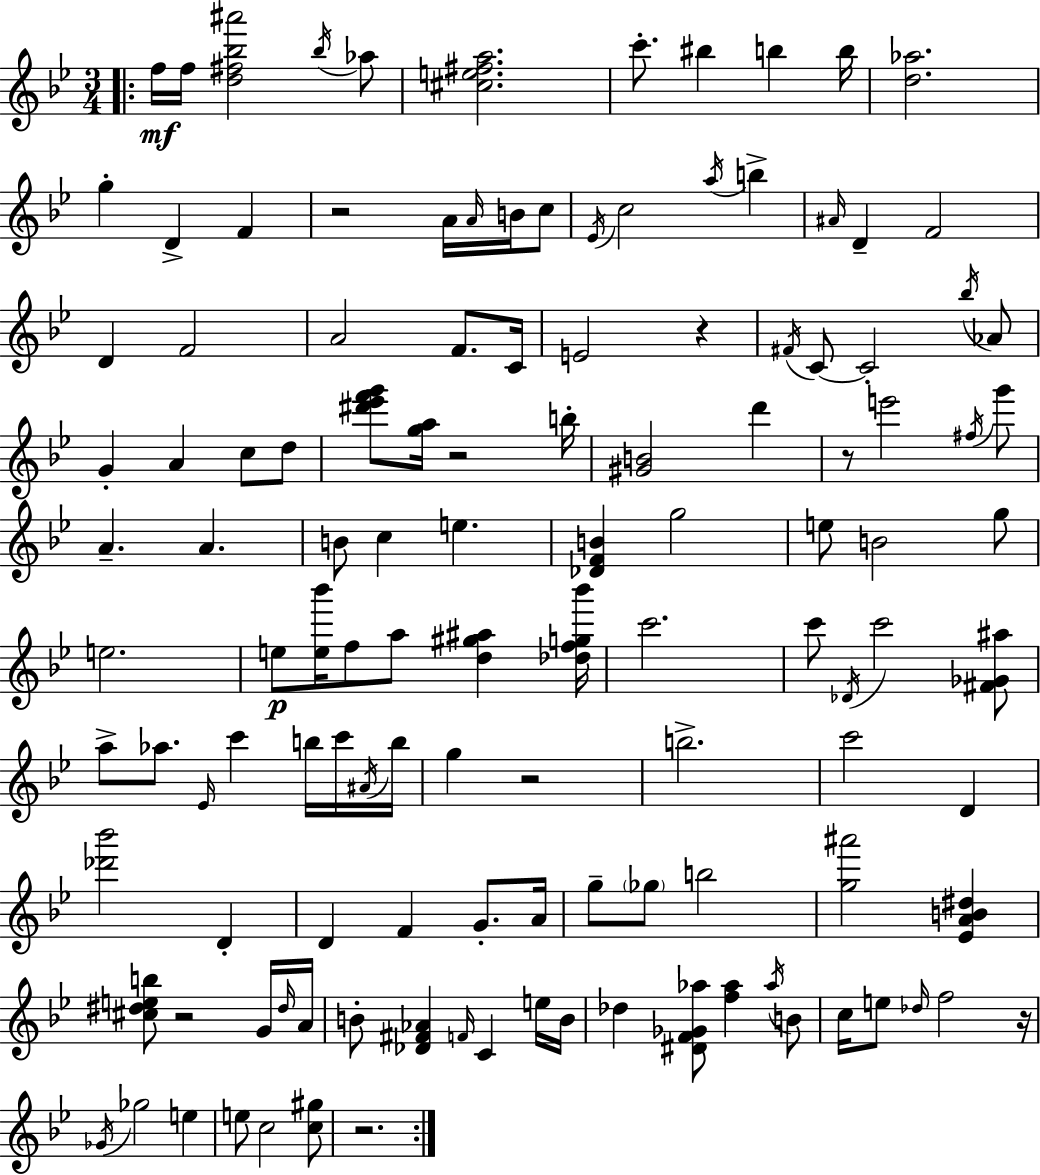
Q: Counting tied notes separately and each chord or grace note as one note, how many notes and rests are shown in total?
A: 126